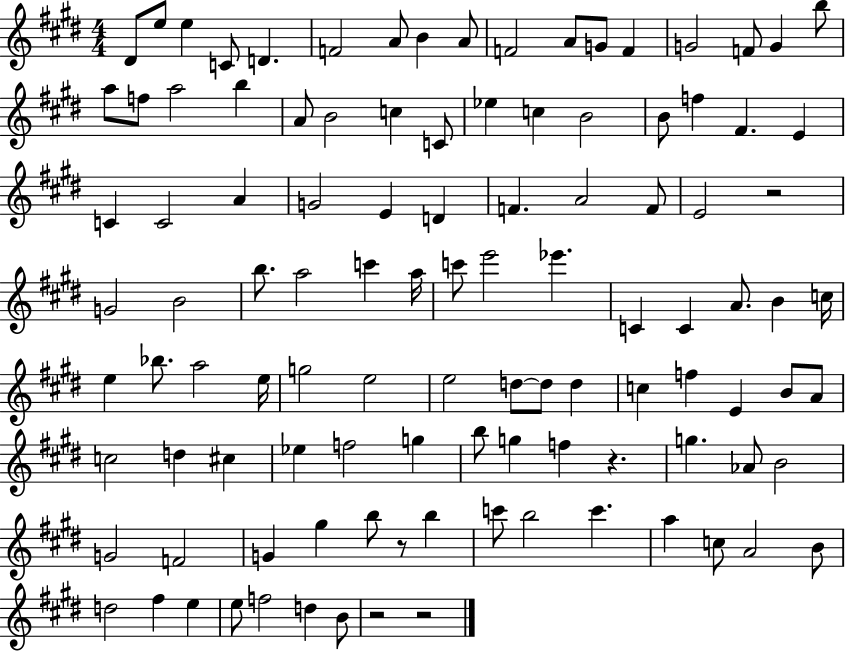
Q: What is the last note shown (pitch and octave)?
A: B4